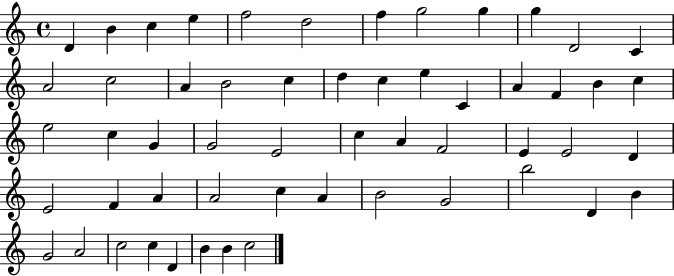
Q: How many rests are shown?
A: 0